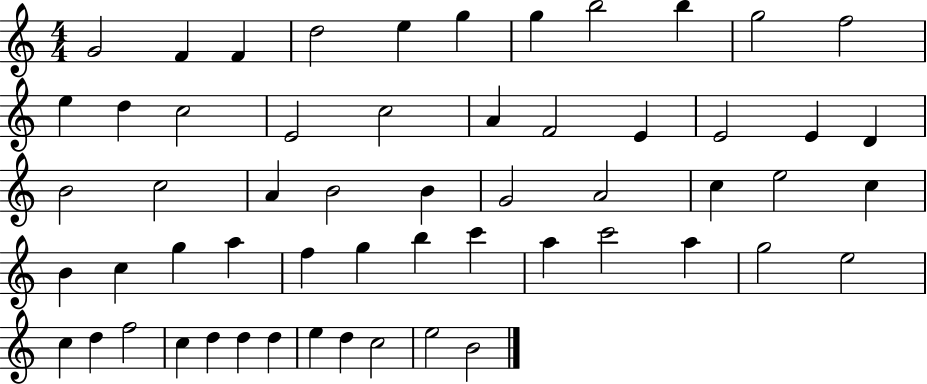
{
  \clef treble
  \numericTimeSignature
  \time 4/4
  \key c \major
  g'2 f'4 f'4 | d''2 e''4 g''4 | g''4 b''2 b''4 | g''2 f''2 | \break e''4 d''4 c''2 | e'2 c''2 | a'4 f'2 e'4 | e'2 e'4 d'4 | \break b'2 c''2 | a'4 b'2 b'4 | g'2 a'2 | c''4 e''2 c''4 | \break b'4 c''4 g''4 a''4 | f''4 g''4 b''4 c'''4 | a''4 c'''2 a''4 | g''2 e''2 | \break c''4 d''4 f''2 | c''4 d''4 d''4 d''4 | e''4 d''4 c''2 | e''2 b'2 | \break \bar "|."
}